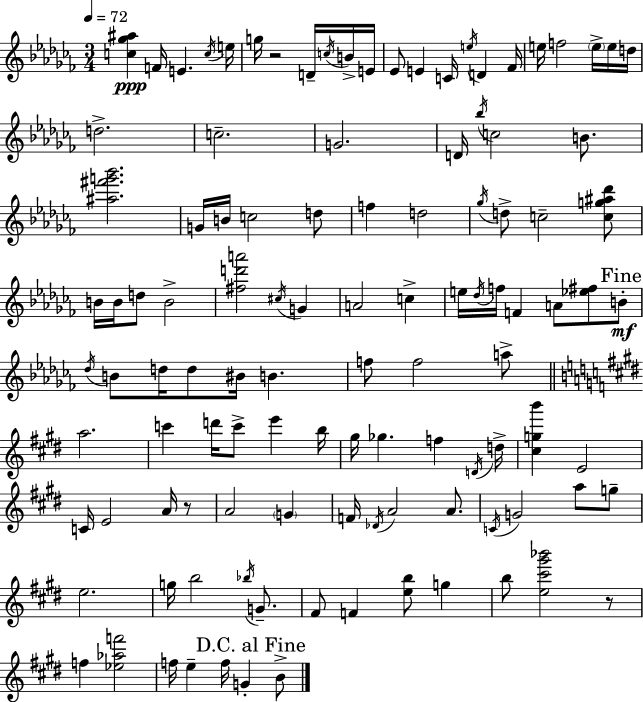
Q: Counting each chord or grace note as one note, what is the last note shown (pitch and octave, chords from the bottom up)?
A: B4